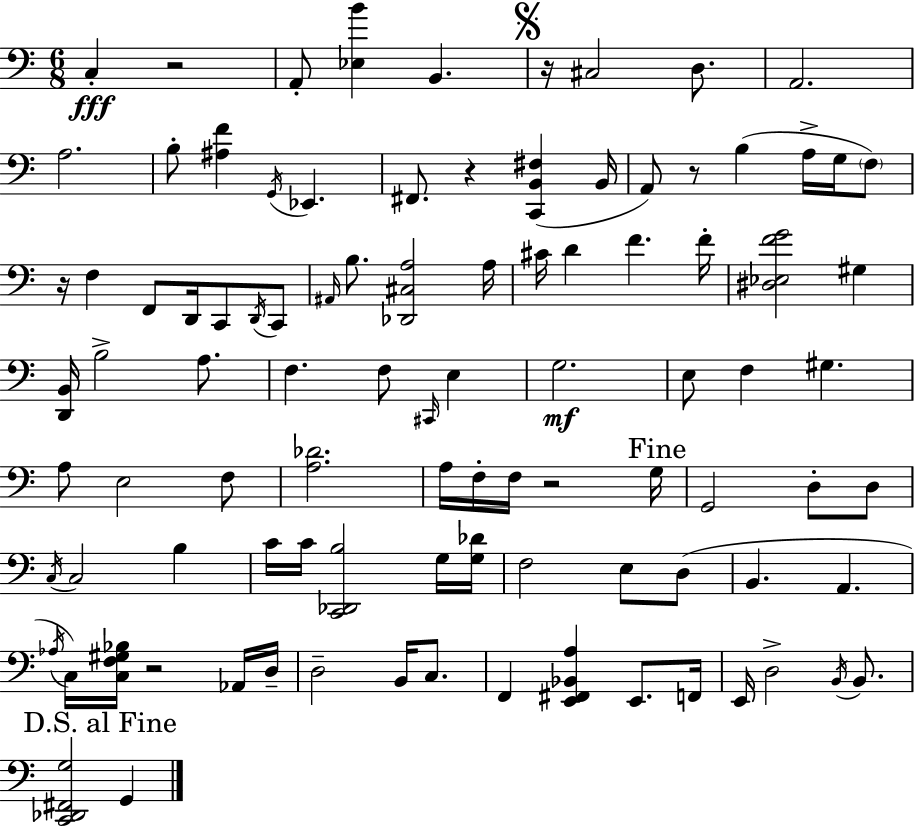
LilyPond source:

{
  \clef bass
  \numericTimeSignature
  \time 6/8
  \key c \major
  c4-.\fff r2 | a,8-. <ees b'>4 b,4. | \mark \markup { \musicglyph "scripts.segno" } r16 cis2 d8. | a,2. | \break a2. | b8-. <ais f'>4 \acciaccatura { g,16 } ees,4. | fis,8. r4 <c, b, fis>4( b,16 | a,8) r8 b4( a16-> g16 \parenthesize f8) | \break r16 f4 f,8 d,16 c,8 \acciaccatura { d,16 } c,8 | \grace { ais,16 } b8. <des, cis a>2 a16 | cis'16 d'4 f'4. f'16-. | <dis ees f' g'>2 gis4 | \break <d, b,>16 b2-> a8. | f4. f8 \grace { cis,16 } e4 | g2.\mf | e8 f4 gis4. | \break a8 e2 f8 | <a des'>2. | a16 f16-. f16 r2 g16 | \once \override Score.RehearsalMark.break-visibility = #begin-of-line-invisible \once \override Score.RehearsalMark.self-alignment-X = #RIGHT \mark "Fine" g,2 d8-. d8 | \break \acciaccatura { c16 } c2 b4 | c'16 c'16 <c, des, b>2 g16 <g des'>16 | f2 e8 d8( | b,4. a,4. | \break \acciaccatura { aes16 } c16) <c f gis bes>16 r2 aes,16 d16-- | d2-- b,16 c8. | f,4 <e, fis, bes, a>4 e,8. f,16 | e,16 d2-> \acciaccatura { b,16 } b,8. | \break <c, des, fis, g>2 g,4 | \once \override Score.RehearsalMark.break-visibility = #begin-of-line-invisible \once \override Score.RehearsalMark.self-alignment-X = #RIGHT \mark "D.S. al Fine" \bar "|."
}